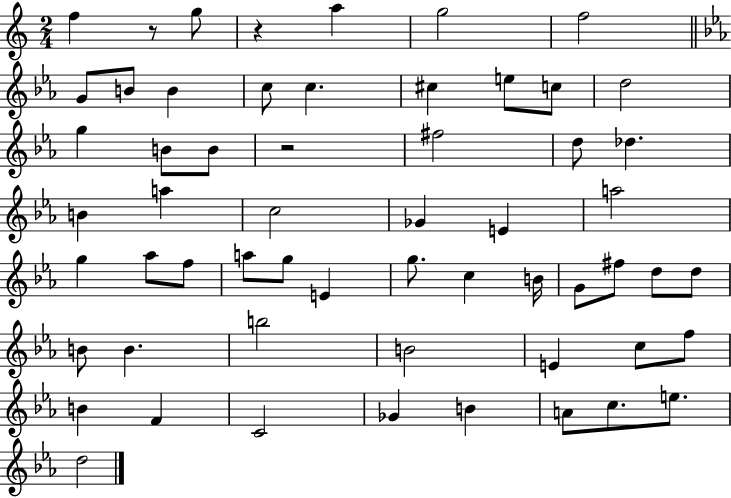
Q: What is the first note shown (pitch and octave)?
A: F5